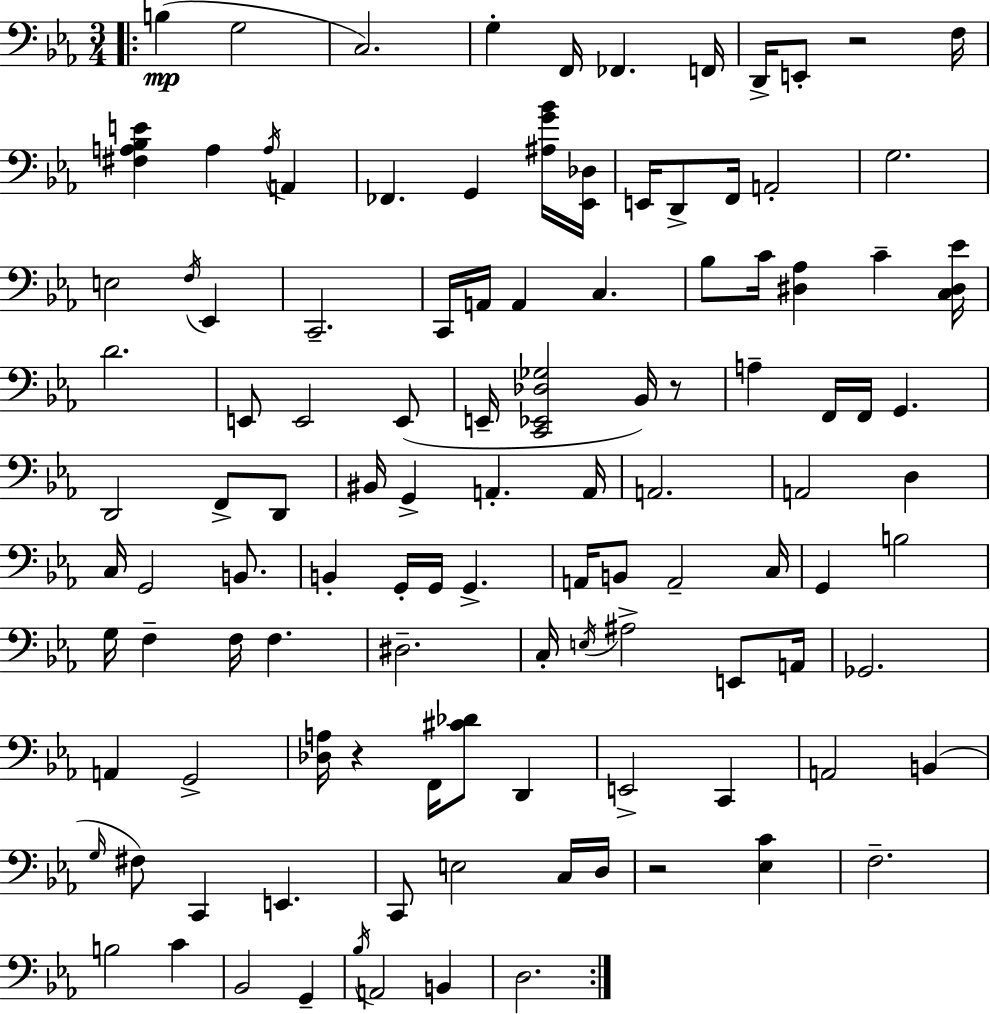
B3/q G3/h C3/h. G3/q F2/s Fb2/q. F2/s D2/s E2/e R/h F3/s [F#3,A3,Bb3,E4]/q A3/q {A3/s} A2/q Fb2/q. G2/q [A#3,G4,Bb4]/s [Eb2,Db3]/s E2/s D2/e F2/s A2/h G3/h. E3/h {F3/s} Eb2/q C2/h. C2/s A2/s A2/q C3/q. Bb3/e C4/s [D#3,Ab3]/q C4/q [C3,D#3,Eb4]/s D4/h. E2/e E2/h E2/e E2/s [C2,Eb2,Db3,Gb3]/h Bb2/s R/e A3/q F2/s F2/s G2/q. D2/h F2/e D2/e B#2/s G2/q A2/q. A2/s A2/h. A2/h D3/q C3/s G2/h B2/e. B2/q G2/s G2/s G2/q. A2/s B2/e A2/h C3/s G2/q B3/h G3/s F3/q F3/s F3/q. D#3/h. C3/s {E3/s} A#3/h E2/e A2/s Gb2/h. A2/q G2/h [Db3,A3]/s R/q F2/s [C#4,Db4]/e D2/q E2/h C2/q A2/h B2/q {G3/s} F#3/e C2/q E2/q. C2/e E3/h C3/s D3/s R/h [Eb3,C4]/q F3/h. B3/h C4/q Bb2/h G2/q {Bb3/s} A2/h B2/q D3/h.